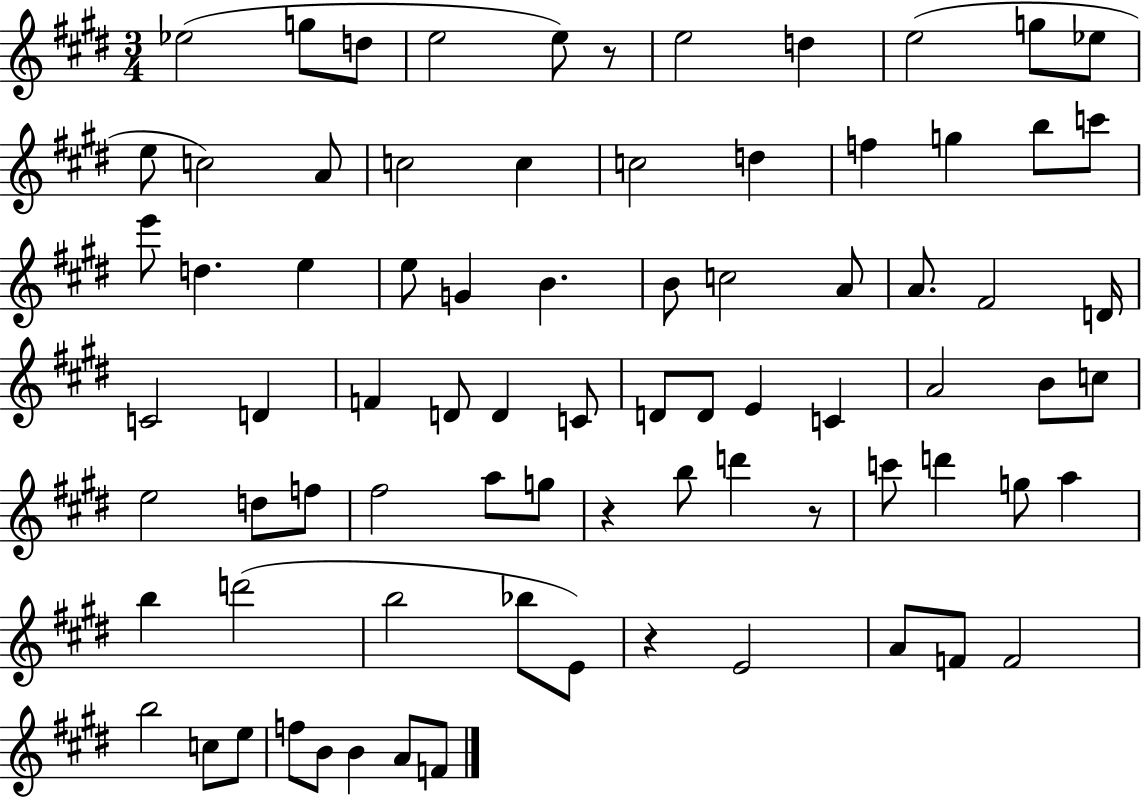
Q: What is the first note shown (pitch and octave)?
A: Eb5